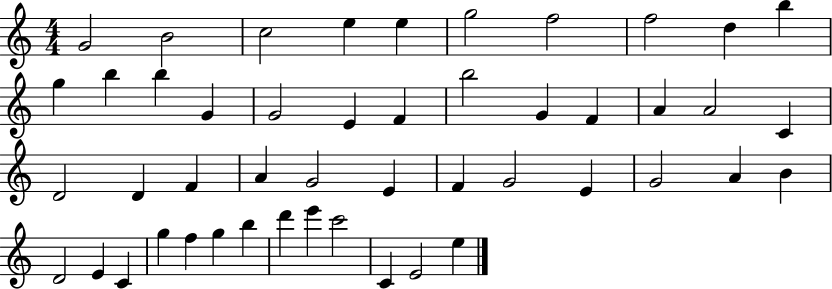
G4/h B4/h C5/h E5/q E5/q G5/h F5/h F5/h D5/q B5/q G5/q B5/q B5/q G4/q G4/h E4/q F4/q B5/h G4/q F4/q A4/q A4/h C4/q D4/h D4/q F4/q A4/q G4/h E4/q F4/q G4/h E4/q G4/h A4/q B4/q D4/h E4/q C4/q G5/q F5/q G5/q B5/q D6/q E6/q C6/h C4/q E4/h E5/q